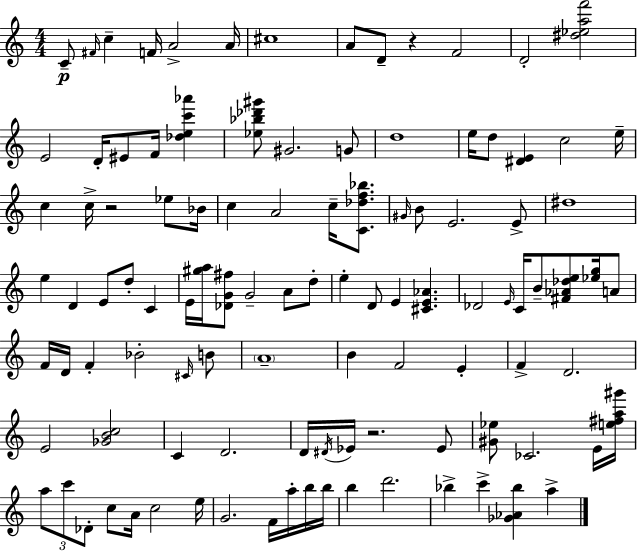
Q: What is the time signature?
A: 4/4